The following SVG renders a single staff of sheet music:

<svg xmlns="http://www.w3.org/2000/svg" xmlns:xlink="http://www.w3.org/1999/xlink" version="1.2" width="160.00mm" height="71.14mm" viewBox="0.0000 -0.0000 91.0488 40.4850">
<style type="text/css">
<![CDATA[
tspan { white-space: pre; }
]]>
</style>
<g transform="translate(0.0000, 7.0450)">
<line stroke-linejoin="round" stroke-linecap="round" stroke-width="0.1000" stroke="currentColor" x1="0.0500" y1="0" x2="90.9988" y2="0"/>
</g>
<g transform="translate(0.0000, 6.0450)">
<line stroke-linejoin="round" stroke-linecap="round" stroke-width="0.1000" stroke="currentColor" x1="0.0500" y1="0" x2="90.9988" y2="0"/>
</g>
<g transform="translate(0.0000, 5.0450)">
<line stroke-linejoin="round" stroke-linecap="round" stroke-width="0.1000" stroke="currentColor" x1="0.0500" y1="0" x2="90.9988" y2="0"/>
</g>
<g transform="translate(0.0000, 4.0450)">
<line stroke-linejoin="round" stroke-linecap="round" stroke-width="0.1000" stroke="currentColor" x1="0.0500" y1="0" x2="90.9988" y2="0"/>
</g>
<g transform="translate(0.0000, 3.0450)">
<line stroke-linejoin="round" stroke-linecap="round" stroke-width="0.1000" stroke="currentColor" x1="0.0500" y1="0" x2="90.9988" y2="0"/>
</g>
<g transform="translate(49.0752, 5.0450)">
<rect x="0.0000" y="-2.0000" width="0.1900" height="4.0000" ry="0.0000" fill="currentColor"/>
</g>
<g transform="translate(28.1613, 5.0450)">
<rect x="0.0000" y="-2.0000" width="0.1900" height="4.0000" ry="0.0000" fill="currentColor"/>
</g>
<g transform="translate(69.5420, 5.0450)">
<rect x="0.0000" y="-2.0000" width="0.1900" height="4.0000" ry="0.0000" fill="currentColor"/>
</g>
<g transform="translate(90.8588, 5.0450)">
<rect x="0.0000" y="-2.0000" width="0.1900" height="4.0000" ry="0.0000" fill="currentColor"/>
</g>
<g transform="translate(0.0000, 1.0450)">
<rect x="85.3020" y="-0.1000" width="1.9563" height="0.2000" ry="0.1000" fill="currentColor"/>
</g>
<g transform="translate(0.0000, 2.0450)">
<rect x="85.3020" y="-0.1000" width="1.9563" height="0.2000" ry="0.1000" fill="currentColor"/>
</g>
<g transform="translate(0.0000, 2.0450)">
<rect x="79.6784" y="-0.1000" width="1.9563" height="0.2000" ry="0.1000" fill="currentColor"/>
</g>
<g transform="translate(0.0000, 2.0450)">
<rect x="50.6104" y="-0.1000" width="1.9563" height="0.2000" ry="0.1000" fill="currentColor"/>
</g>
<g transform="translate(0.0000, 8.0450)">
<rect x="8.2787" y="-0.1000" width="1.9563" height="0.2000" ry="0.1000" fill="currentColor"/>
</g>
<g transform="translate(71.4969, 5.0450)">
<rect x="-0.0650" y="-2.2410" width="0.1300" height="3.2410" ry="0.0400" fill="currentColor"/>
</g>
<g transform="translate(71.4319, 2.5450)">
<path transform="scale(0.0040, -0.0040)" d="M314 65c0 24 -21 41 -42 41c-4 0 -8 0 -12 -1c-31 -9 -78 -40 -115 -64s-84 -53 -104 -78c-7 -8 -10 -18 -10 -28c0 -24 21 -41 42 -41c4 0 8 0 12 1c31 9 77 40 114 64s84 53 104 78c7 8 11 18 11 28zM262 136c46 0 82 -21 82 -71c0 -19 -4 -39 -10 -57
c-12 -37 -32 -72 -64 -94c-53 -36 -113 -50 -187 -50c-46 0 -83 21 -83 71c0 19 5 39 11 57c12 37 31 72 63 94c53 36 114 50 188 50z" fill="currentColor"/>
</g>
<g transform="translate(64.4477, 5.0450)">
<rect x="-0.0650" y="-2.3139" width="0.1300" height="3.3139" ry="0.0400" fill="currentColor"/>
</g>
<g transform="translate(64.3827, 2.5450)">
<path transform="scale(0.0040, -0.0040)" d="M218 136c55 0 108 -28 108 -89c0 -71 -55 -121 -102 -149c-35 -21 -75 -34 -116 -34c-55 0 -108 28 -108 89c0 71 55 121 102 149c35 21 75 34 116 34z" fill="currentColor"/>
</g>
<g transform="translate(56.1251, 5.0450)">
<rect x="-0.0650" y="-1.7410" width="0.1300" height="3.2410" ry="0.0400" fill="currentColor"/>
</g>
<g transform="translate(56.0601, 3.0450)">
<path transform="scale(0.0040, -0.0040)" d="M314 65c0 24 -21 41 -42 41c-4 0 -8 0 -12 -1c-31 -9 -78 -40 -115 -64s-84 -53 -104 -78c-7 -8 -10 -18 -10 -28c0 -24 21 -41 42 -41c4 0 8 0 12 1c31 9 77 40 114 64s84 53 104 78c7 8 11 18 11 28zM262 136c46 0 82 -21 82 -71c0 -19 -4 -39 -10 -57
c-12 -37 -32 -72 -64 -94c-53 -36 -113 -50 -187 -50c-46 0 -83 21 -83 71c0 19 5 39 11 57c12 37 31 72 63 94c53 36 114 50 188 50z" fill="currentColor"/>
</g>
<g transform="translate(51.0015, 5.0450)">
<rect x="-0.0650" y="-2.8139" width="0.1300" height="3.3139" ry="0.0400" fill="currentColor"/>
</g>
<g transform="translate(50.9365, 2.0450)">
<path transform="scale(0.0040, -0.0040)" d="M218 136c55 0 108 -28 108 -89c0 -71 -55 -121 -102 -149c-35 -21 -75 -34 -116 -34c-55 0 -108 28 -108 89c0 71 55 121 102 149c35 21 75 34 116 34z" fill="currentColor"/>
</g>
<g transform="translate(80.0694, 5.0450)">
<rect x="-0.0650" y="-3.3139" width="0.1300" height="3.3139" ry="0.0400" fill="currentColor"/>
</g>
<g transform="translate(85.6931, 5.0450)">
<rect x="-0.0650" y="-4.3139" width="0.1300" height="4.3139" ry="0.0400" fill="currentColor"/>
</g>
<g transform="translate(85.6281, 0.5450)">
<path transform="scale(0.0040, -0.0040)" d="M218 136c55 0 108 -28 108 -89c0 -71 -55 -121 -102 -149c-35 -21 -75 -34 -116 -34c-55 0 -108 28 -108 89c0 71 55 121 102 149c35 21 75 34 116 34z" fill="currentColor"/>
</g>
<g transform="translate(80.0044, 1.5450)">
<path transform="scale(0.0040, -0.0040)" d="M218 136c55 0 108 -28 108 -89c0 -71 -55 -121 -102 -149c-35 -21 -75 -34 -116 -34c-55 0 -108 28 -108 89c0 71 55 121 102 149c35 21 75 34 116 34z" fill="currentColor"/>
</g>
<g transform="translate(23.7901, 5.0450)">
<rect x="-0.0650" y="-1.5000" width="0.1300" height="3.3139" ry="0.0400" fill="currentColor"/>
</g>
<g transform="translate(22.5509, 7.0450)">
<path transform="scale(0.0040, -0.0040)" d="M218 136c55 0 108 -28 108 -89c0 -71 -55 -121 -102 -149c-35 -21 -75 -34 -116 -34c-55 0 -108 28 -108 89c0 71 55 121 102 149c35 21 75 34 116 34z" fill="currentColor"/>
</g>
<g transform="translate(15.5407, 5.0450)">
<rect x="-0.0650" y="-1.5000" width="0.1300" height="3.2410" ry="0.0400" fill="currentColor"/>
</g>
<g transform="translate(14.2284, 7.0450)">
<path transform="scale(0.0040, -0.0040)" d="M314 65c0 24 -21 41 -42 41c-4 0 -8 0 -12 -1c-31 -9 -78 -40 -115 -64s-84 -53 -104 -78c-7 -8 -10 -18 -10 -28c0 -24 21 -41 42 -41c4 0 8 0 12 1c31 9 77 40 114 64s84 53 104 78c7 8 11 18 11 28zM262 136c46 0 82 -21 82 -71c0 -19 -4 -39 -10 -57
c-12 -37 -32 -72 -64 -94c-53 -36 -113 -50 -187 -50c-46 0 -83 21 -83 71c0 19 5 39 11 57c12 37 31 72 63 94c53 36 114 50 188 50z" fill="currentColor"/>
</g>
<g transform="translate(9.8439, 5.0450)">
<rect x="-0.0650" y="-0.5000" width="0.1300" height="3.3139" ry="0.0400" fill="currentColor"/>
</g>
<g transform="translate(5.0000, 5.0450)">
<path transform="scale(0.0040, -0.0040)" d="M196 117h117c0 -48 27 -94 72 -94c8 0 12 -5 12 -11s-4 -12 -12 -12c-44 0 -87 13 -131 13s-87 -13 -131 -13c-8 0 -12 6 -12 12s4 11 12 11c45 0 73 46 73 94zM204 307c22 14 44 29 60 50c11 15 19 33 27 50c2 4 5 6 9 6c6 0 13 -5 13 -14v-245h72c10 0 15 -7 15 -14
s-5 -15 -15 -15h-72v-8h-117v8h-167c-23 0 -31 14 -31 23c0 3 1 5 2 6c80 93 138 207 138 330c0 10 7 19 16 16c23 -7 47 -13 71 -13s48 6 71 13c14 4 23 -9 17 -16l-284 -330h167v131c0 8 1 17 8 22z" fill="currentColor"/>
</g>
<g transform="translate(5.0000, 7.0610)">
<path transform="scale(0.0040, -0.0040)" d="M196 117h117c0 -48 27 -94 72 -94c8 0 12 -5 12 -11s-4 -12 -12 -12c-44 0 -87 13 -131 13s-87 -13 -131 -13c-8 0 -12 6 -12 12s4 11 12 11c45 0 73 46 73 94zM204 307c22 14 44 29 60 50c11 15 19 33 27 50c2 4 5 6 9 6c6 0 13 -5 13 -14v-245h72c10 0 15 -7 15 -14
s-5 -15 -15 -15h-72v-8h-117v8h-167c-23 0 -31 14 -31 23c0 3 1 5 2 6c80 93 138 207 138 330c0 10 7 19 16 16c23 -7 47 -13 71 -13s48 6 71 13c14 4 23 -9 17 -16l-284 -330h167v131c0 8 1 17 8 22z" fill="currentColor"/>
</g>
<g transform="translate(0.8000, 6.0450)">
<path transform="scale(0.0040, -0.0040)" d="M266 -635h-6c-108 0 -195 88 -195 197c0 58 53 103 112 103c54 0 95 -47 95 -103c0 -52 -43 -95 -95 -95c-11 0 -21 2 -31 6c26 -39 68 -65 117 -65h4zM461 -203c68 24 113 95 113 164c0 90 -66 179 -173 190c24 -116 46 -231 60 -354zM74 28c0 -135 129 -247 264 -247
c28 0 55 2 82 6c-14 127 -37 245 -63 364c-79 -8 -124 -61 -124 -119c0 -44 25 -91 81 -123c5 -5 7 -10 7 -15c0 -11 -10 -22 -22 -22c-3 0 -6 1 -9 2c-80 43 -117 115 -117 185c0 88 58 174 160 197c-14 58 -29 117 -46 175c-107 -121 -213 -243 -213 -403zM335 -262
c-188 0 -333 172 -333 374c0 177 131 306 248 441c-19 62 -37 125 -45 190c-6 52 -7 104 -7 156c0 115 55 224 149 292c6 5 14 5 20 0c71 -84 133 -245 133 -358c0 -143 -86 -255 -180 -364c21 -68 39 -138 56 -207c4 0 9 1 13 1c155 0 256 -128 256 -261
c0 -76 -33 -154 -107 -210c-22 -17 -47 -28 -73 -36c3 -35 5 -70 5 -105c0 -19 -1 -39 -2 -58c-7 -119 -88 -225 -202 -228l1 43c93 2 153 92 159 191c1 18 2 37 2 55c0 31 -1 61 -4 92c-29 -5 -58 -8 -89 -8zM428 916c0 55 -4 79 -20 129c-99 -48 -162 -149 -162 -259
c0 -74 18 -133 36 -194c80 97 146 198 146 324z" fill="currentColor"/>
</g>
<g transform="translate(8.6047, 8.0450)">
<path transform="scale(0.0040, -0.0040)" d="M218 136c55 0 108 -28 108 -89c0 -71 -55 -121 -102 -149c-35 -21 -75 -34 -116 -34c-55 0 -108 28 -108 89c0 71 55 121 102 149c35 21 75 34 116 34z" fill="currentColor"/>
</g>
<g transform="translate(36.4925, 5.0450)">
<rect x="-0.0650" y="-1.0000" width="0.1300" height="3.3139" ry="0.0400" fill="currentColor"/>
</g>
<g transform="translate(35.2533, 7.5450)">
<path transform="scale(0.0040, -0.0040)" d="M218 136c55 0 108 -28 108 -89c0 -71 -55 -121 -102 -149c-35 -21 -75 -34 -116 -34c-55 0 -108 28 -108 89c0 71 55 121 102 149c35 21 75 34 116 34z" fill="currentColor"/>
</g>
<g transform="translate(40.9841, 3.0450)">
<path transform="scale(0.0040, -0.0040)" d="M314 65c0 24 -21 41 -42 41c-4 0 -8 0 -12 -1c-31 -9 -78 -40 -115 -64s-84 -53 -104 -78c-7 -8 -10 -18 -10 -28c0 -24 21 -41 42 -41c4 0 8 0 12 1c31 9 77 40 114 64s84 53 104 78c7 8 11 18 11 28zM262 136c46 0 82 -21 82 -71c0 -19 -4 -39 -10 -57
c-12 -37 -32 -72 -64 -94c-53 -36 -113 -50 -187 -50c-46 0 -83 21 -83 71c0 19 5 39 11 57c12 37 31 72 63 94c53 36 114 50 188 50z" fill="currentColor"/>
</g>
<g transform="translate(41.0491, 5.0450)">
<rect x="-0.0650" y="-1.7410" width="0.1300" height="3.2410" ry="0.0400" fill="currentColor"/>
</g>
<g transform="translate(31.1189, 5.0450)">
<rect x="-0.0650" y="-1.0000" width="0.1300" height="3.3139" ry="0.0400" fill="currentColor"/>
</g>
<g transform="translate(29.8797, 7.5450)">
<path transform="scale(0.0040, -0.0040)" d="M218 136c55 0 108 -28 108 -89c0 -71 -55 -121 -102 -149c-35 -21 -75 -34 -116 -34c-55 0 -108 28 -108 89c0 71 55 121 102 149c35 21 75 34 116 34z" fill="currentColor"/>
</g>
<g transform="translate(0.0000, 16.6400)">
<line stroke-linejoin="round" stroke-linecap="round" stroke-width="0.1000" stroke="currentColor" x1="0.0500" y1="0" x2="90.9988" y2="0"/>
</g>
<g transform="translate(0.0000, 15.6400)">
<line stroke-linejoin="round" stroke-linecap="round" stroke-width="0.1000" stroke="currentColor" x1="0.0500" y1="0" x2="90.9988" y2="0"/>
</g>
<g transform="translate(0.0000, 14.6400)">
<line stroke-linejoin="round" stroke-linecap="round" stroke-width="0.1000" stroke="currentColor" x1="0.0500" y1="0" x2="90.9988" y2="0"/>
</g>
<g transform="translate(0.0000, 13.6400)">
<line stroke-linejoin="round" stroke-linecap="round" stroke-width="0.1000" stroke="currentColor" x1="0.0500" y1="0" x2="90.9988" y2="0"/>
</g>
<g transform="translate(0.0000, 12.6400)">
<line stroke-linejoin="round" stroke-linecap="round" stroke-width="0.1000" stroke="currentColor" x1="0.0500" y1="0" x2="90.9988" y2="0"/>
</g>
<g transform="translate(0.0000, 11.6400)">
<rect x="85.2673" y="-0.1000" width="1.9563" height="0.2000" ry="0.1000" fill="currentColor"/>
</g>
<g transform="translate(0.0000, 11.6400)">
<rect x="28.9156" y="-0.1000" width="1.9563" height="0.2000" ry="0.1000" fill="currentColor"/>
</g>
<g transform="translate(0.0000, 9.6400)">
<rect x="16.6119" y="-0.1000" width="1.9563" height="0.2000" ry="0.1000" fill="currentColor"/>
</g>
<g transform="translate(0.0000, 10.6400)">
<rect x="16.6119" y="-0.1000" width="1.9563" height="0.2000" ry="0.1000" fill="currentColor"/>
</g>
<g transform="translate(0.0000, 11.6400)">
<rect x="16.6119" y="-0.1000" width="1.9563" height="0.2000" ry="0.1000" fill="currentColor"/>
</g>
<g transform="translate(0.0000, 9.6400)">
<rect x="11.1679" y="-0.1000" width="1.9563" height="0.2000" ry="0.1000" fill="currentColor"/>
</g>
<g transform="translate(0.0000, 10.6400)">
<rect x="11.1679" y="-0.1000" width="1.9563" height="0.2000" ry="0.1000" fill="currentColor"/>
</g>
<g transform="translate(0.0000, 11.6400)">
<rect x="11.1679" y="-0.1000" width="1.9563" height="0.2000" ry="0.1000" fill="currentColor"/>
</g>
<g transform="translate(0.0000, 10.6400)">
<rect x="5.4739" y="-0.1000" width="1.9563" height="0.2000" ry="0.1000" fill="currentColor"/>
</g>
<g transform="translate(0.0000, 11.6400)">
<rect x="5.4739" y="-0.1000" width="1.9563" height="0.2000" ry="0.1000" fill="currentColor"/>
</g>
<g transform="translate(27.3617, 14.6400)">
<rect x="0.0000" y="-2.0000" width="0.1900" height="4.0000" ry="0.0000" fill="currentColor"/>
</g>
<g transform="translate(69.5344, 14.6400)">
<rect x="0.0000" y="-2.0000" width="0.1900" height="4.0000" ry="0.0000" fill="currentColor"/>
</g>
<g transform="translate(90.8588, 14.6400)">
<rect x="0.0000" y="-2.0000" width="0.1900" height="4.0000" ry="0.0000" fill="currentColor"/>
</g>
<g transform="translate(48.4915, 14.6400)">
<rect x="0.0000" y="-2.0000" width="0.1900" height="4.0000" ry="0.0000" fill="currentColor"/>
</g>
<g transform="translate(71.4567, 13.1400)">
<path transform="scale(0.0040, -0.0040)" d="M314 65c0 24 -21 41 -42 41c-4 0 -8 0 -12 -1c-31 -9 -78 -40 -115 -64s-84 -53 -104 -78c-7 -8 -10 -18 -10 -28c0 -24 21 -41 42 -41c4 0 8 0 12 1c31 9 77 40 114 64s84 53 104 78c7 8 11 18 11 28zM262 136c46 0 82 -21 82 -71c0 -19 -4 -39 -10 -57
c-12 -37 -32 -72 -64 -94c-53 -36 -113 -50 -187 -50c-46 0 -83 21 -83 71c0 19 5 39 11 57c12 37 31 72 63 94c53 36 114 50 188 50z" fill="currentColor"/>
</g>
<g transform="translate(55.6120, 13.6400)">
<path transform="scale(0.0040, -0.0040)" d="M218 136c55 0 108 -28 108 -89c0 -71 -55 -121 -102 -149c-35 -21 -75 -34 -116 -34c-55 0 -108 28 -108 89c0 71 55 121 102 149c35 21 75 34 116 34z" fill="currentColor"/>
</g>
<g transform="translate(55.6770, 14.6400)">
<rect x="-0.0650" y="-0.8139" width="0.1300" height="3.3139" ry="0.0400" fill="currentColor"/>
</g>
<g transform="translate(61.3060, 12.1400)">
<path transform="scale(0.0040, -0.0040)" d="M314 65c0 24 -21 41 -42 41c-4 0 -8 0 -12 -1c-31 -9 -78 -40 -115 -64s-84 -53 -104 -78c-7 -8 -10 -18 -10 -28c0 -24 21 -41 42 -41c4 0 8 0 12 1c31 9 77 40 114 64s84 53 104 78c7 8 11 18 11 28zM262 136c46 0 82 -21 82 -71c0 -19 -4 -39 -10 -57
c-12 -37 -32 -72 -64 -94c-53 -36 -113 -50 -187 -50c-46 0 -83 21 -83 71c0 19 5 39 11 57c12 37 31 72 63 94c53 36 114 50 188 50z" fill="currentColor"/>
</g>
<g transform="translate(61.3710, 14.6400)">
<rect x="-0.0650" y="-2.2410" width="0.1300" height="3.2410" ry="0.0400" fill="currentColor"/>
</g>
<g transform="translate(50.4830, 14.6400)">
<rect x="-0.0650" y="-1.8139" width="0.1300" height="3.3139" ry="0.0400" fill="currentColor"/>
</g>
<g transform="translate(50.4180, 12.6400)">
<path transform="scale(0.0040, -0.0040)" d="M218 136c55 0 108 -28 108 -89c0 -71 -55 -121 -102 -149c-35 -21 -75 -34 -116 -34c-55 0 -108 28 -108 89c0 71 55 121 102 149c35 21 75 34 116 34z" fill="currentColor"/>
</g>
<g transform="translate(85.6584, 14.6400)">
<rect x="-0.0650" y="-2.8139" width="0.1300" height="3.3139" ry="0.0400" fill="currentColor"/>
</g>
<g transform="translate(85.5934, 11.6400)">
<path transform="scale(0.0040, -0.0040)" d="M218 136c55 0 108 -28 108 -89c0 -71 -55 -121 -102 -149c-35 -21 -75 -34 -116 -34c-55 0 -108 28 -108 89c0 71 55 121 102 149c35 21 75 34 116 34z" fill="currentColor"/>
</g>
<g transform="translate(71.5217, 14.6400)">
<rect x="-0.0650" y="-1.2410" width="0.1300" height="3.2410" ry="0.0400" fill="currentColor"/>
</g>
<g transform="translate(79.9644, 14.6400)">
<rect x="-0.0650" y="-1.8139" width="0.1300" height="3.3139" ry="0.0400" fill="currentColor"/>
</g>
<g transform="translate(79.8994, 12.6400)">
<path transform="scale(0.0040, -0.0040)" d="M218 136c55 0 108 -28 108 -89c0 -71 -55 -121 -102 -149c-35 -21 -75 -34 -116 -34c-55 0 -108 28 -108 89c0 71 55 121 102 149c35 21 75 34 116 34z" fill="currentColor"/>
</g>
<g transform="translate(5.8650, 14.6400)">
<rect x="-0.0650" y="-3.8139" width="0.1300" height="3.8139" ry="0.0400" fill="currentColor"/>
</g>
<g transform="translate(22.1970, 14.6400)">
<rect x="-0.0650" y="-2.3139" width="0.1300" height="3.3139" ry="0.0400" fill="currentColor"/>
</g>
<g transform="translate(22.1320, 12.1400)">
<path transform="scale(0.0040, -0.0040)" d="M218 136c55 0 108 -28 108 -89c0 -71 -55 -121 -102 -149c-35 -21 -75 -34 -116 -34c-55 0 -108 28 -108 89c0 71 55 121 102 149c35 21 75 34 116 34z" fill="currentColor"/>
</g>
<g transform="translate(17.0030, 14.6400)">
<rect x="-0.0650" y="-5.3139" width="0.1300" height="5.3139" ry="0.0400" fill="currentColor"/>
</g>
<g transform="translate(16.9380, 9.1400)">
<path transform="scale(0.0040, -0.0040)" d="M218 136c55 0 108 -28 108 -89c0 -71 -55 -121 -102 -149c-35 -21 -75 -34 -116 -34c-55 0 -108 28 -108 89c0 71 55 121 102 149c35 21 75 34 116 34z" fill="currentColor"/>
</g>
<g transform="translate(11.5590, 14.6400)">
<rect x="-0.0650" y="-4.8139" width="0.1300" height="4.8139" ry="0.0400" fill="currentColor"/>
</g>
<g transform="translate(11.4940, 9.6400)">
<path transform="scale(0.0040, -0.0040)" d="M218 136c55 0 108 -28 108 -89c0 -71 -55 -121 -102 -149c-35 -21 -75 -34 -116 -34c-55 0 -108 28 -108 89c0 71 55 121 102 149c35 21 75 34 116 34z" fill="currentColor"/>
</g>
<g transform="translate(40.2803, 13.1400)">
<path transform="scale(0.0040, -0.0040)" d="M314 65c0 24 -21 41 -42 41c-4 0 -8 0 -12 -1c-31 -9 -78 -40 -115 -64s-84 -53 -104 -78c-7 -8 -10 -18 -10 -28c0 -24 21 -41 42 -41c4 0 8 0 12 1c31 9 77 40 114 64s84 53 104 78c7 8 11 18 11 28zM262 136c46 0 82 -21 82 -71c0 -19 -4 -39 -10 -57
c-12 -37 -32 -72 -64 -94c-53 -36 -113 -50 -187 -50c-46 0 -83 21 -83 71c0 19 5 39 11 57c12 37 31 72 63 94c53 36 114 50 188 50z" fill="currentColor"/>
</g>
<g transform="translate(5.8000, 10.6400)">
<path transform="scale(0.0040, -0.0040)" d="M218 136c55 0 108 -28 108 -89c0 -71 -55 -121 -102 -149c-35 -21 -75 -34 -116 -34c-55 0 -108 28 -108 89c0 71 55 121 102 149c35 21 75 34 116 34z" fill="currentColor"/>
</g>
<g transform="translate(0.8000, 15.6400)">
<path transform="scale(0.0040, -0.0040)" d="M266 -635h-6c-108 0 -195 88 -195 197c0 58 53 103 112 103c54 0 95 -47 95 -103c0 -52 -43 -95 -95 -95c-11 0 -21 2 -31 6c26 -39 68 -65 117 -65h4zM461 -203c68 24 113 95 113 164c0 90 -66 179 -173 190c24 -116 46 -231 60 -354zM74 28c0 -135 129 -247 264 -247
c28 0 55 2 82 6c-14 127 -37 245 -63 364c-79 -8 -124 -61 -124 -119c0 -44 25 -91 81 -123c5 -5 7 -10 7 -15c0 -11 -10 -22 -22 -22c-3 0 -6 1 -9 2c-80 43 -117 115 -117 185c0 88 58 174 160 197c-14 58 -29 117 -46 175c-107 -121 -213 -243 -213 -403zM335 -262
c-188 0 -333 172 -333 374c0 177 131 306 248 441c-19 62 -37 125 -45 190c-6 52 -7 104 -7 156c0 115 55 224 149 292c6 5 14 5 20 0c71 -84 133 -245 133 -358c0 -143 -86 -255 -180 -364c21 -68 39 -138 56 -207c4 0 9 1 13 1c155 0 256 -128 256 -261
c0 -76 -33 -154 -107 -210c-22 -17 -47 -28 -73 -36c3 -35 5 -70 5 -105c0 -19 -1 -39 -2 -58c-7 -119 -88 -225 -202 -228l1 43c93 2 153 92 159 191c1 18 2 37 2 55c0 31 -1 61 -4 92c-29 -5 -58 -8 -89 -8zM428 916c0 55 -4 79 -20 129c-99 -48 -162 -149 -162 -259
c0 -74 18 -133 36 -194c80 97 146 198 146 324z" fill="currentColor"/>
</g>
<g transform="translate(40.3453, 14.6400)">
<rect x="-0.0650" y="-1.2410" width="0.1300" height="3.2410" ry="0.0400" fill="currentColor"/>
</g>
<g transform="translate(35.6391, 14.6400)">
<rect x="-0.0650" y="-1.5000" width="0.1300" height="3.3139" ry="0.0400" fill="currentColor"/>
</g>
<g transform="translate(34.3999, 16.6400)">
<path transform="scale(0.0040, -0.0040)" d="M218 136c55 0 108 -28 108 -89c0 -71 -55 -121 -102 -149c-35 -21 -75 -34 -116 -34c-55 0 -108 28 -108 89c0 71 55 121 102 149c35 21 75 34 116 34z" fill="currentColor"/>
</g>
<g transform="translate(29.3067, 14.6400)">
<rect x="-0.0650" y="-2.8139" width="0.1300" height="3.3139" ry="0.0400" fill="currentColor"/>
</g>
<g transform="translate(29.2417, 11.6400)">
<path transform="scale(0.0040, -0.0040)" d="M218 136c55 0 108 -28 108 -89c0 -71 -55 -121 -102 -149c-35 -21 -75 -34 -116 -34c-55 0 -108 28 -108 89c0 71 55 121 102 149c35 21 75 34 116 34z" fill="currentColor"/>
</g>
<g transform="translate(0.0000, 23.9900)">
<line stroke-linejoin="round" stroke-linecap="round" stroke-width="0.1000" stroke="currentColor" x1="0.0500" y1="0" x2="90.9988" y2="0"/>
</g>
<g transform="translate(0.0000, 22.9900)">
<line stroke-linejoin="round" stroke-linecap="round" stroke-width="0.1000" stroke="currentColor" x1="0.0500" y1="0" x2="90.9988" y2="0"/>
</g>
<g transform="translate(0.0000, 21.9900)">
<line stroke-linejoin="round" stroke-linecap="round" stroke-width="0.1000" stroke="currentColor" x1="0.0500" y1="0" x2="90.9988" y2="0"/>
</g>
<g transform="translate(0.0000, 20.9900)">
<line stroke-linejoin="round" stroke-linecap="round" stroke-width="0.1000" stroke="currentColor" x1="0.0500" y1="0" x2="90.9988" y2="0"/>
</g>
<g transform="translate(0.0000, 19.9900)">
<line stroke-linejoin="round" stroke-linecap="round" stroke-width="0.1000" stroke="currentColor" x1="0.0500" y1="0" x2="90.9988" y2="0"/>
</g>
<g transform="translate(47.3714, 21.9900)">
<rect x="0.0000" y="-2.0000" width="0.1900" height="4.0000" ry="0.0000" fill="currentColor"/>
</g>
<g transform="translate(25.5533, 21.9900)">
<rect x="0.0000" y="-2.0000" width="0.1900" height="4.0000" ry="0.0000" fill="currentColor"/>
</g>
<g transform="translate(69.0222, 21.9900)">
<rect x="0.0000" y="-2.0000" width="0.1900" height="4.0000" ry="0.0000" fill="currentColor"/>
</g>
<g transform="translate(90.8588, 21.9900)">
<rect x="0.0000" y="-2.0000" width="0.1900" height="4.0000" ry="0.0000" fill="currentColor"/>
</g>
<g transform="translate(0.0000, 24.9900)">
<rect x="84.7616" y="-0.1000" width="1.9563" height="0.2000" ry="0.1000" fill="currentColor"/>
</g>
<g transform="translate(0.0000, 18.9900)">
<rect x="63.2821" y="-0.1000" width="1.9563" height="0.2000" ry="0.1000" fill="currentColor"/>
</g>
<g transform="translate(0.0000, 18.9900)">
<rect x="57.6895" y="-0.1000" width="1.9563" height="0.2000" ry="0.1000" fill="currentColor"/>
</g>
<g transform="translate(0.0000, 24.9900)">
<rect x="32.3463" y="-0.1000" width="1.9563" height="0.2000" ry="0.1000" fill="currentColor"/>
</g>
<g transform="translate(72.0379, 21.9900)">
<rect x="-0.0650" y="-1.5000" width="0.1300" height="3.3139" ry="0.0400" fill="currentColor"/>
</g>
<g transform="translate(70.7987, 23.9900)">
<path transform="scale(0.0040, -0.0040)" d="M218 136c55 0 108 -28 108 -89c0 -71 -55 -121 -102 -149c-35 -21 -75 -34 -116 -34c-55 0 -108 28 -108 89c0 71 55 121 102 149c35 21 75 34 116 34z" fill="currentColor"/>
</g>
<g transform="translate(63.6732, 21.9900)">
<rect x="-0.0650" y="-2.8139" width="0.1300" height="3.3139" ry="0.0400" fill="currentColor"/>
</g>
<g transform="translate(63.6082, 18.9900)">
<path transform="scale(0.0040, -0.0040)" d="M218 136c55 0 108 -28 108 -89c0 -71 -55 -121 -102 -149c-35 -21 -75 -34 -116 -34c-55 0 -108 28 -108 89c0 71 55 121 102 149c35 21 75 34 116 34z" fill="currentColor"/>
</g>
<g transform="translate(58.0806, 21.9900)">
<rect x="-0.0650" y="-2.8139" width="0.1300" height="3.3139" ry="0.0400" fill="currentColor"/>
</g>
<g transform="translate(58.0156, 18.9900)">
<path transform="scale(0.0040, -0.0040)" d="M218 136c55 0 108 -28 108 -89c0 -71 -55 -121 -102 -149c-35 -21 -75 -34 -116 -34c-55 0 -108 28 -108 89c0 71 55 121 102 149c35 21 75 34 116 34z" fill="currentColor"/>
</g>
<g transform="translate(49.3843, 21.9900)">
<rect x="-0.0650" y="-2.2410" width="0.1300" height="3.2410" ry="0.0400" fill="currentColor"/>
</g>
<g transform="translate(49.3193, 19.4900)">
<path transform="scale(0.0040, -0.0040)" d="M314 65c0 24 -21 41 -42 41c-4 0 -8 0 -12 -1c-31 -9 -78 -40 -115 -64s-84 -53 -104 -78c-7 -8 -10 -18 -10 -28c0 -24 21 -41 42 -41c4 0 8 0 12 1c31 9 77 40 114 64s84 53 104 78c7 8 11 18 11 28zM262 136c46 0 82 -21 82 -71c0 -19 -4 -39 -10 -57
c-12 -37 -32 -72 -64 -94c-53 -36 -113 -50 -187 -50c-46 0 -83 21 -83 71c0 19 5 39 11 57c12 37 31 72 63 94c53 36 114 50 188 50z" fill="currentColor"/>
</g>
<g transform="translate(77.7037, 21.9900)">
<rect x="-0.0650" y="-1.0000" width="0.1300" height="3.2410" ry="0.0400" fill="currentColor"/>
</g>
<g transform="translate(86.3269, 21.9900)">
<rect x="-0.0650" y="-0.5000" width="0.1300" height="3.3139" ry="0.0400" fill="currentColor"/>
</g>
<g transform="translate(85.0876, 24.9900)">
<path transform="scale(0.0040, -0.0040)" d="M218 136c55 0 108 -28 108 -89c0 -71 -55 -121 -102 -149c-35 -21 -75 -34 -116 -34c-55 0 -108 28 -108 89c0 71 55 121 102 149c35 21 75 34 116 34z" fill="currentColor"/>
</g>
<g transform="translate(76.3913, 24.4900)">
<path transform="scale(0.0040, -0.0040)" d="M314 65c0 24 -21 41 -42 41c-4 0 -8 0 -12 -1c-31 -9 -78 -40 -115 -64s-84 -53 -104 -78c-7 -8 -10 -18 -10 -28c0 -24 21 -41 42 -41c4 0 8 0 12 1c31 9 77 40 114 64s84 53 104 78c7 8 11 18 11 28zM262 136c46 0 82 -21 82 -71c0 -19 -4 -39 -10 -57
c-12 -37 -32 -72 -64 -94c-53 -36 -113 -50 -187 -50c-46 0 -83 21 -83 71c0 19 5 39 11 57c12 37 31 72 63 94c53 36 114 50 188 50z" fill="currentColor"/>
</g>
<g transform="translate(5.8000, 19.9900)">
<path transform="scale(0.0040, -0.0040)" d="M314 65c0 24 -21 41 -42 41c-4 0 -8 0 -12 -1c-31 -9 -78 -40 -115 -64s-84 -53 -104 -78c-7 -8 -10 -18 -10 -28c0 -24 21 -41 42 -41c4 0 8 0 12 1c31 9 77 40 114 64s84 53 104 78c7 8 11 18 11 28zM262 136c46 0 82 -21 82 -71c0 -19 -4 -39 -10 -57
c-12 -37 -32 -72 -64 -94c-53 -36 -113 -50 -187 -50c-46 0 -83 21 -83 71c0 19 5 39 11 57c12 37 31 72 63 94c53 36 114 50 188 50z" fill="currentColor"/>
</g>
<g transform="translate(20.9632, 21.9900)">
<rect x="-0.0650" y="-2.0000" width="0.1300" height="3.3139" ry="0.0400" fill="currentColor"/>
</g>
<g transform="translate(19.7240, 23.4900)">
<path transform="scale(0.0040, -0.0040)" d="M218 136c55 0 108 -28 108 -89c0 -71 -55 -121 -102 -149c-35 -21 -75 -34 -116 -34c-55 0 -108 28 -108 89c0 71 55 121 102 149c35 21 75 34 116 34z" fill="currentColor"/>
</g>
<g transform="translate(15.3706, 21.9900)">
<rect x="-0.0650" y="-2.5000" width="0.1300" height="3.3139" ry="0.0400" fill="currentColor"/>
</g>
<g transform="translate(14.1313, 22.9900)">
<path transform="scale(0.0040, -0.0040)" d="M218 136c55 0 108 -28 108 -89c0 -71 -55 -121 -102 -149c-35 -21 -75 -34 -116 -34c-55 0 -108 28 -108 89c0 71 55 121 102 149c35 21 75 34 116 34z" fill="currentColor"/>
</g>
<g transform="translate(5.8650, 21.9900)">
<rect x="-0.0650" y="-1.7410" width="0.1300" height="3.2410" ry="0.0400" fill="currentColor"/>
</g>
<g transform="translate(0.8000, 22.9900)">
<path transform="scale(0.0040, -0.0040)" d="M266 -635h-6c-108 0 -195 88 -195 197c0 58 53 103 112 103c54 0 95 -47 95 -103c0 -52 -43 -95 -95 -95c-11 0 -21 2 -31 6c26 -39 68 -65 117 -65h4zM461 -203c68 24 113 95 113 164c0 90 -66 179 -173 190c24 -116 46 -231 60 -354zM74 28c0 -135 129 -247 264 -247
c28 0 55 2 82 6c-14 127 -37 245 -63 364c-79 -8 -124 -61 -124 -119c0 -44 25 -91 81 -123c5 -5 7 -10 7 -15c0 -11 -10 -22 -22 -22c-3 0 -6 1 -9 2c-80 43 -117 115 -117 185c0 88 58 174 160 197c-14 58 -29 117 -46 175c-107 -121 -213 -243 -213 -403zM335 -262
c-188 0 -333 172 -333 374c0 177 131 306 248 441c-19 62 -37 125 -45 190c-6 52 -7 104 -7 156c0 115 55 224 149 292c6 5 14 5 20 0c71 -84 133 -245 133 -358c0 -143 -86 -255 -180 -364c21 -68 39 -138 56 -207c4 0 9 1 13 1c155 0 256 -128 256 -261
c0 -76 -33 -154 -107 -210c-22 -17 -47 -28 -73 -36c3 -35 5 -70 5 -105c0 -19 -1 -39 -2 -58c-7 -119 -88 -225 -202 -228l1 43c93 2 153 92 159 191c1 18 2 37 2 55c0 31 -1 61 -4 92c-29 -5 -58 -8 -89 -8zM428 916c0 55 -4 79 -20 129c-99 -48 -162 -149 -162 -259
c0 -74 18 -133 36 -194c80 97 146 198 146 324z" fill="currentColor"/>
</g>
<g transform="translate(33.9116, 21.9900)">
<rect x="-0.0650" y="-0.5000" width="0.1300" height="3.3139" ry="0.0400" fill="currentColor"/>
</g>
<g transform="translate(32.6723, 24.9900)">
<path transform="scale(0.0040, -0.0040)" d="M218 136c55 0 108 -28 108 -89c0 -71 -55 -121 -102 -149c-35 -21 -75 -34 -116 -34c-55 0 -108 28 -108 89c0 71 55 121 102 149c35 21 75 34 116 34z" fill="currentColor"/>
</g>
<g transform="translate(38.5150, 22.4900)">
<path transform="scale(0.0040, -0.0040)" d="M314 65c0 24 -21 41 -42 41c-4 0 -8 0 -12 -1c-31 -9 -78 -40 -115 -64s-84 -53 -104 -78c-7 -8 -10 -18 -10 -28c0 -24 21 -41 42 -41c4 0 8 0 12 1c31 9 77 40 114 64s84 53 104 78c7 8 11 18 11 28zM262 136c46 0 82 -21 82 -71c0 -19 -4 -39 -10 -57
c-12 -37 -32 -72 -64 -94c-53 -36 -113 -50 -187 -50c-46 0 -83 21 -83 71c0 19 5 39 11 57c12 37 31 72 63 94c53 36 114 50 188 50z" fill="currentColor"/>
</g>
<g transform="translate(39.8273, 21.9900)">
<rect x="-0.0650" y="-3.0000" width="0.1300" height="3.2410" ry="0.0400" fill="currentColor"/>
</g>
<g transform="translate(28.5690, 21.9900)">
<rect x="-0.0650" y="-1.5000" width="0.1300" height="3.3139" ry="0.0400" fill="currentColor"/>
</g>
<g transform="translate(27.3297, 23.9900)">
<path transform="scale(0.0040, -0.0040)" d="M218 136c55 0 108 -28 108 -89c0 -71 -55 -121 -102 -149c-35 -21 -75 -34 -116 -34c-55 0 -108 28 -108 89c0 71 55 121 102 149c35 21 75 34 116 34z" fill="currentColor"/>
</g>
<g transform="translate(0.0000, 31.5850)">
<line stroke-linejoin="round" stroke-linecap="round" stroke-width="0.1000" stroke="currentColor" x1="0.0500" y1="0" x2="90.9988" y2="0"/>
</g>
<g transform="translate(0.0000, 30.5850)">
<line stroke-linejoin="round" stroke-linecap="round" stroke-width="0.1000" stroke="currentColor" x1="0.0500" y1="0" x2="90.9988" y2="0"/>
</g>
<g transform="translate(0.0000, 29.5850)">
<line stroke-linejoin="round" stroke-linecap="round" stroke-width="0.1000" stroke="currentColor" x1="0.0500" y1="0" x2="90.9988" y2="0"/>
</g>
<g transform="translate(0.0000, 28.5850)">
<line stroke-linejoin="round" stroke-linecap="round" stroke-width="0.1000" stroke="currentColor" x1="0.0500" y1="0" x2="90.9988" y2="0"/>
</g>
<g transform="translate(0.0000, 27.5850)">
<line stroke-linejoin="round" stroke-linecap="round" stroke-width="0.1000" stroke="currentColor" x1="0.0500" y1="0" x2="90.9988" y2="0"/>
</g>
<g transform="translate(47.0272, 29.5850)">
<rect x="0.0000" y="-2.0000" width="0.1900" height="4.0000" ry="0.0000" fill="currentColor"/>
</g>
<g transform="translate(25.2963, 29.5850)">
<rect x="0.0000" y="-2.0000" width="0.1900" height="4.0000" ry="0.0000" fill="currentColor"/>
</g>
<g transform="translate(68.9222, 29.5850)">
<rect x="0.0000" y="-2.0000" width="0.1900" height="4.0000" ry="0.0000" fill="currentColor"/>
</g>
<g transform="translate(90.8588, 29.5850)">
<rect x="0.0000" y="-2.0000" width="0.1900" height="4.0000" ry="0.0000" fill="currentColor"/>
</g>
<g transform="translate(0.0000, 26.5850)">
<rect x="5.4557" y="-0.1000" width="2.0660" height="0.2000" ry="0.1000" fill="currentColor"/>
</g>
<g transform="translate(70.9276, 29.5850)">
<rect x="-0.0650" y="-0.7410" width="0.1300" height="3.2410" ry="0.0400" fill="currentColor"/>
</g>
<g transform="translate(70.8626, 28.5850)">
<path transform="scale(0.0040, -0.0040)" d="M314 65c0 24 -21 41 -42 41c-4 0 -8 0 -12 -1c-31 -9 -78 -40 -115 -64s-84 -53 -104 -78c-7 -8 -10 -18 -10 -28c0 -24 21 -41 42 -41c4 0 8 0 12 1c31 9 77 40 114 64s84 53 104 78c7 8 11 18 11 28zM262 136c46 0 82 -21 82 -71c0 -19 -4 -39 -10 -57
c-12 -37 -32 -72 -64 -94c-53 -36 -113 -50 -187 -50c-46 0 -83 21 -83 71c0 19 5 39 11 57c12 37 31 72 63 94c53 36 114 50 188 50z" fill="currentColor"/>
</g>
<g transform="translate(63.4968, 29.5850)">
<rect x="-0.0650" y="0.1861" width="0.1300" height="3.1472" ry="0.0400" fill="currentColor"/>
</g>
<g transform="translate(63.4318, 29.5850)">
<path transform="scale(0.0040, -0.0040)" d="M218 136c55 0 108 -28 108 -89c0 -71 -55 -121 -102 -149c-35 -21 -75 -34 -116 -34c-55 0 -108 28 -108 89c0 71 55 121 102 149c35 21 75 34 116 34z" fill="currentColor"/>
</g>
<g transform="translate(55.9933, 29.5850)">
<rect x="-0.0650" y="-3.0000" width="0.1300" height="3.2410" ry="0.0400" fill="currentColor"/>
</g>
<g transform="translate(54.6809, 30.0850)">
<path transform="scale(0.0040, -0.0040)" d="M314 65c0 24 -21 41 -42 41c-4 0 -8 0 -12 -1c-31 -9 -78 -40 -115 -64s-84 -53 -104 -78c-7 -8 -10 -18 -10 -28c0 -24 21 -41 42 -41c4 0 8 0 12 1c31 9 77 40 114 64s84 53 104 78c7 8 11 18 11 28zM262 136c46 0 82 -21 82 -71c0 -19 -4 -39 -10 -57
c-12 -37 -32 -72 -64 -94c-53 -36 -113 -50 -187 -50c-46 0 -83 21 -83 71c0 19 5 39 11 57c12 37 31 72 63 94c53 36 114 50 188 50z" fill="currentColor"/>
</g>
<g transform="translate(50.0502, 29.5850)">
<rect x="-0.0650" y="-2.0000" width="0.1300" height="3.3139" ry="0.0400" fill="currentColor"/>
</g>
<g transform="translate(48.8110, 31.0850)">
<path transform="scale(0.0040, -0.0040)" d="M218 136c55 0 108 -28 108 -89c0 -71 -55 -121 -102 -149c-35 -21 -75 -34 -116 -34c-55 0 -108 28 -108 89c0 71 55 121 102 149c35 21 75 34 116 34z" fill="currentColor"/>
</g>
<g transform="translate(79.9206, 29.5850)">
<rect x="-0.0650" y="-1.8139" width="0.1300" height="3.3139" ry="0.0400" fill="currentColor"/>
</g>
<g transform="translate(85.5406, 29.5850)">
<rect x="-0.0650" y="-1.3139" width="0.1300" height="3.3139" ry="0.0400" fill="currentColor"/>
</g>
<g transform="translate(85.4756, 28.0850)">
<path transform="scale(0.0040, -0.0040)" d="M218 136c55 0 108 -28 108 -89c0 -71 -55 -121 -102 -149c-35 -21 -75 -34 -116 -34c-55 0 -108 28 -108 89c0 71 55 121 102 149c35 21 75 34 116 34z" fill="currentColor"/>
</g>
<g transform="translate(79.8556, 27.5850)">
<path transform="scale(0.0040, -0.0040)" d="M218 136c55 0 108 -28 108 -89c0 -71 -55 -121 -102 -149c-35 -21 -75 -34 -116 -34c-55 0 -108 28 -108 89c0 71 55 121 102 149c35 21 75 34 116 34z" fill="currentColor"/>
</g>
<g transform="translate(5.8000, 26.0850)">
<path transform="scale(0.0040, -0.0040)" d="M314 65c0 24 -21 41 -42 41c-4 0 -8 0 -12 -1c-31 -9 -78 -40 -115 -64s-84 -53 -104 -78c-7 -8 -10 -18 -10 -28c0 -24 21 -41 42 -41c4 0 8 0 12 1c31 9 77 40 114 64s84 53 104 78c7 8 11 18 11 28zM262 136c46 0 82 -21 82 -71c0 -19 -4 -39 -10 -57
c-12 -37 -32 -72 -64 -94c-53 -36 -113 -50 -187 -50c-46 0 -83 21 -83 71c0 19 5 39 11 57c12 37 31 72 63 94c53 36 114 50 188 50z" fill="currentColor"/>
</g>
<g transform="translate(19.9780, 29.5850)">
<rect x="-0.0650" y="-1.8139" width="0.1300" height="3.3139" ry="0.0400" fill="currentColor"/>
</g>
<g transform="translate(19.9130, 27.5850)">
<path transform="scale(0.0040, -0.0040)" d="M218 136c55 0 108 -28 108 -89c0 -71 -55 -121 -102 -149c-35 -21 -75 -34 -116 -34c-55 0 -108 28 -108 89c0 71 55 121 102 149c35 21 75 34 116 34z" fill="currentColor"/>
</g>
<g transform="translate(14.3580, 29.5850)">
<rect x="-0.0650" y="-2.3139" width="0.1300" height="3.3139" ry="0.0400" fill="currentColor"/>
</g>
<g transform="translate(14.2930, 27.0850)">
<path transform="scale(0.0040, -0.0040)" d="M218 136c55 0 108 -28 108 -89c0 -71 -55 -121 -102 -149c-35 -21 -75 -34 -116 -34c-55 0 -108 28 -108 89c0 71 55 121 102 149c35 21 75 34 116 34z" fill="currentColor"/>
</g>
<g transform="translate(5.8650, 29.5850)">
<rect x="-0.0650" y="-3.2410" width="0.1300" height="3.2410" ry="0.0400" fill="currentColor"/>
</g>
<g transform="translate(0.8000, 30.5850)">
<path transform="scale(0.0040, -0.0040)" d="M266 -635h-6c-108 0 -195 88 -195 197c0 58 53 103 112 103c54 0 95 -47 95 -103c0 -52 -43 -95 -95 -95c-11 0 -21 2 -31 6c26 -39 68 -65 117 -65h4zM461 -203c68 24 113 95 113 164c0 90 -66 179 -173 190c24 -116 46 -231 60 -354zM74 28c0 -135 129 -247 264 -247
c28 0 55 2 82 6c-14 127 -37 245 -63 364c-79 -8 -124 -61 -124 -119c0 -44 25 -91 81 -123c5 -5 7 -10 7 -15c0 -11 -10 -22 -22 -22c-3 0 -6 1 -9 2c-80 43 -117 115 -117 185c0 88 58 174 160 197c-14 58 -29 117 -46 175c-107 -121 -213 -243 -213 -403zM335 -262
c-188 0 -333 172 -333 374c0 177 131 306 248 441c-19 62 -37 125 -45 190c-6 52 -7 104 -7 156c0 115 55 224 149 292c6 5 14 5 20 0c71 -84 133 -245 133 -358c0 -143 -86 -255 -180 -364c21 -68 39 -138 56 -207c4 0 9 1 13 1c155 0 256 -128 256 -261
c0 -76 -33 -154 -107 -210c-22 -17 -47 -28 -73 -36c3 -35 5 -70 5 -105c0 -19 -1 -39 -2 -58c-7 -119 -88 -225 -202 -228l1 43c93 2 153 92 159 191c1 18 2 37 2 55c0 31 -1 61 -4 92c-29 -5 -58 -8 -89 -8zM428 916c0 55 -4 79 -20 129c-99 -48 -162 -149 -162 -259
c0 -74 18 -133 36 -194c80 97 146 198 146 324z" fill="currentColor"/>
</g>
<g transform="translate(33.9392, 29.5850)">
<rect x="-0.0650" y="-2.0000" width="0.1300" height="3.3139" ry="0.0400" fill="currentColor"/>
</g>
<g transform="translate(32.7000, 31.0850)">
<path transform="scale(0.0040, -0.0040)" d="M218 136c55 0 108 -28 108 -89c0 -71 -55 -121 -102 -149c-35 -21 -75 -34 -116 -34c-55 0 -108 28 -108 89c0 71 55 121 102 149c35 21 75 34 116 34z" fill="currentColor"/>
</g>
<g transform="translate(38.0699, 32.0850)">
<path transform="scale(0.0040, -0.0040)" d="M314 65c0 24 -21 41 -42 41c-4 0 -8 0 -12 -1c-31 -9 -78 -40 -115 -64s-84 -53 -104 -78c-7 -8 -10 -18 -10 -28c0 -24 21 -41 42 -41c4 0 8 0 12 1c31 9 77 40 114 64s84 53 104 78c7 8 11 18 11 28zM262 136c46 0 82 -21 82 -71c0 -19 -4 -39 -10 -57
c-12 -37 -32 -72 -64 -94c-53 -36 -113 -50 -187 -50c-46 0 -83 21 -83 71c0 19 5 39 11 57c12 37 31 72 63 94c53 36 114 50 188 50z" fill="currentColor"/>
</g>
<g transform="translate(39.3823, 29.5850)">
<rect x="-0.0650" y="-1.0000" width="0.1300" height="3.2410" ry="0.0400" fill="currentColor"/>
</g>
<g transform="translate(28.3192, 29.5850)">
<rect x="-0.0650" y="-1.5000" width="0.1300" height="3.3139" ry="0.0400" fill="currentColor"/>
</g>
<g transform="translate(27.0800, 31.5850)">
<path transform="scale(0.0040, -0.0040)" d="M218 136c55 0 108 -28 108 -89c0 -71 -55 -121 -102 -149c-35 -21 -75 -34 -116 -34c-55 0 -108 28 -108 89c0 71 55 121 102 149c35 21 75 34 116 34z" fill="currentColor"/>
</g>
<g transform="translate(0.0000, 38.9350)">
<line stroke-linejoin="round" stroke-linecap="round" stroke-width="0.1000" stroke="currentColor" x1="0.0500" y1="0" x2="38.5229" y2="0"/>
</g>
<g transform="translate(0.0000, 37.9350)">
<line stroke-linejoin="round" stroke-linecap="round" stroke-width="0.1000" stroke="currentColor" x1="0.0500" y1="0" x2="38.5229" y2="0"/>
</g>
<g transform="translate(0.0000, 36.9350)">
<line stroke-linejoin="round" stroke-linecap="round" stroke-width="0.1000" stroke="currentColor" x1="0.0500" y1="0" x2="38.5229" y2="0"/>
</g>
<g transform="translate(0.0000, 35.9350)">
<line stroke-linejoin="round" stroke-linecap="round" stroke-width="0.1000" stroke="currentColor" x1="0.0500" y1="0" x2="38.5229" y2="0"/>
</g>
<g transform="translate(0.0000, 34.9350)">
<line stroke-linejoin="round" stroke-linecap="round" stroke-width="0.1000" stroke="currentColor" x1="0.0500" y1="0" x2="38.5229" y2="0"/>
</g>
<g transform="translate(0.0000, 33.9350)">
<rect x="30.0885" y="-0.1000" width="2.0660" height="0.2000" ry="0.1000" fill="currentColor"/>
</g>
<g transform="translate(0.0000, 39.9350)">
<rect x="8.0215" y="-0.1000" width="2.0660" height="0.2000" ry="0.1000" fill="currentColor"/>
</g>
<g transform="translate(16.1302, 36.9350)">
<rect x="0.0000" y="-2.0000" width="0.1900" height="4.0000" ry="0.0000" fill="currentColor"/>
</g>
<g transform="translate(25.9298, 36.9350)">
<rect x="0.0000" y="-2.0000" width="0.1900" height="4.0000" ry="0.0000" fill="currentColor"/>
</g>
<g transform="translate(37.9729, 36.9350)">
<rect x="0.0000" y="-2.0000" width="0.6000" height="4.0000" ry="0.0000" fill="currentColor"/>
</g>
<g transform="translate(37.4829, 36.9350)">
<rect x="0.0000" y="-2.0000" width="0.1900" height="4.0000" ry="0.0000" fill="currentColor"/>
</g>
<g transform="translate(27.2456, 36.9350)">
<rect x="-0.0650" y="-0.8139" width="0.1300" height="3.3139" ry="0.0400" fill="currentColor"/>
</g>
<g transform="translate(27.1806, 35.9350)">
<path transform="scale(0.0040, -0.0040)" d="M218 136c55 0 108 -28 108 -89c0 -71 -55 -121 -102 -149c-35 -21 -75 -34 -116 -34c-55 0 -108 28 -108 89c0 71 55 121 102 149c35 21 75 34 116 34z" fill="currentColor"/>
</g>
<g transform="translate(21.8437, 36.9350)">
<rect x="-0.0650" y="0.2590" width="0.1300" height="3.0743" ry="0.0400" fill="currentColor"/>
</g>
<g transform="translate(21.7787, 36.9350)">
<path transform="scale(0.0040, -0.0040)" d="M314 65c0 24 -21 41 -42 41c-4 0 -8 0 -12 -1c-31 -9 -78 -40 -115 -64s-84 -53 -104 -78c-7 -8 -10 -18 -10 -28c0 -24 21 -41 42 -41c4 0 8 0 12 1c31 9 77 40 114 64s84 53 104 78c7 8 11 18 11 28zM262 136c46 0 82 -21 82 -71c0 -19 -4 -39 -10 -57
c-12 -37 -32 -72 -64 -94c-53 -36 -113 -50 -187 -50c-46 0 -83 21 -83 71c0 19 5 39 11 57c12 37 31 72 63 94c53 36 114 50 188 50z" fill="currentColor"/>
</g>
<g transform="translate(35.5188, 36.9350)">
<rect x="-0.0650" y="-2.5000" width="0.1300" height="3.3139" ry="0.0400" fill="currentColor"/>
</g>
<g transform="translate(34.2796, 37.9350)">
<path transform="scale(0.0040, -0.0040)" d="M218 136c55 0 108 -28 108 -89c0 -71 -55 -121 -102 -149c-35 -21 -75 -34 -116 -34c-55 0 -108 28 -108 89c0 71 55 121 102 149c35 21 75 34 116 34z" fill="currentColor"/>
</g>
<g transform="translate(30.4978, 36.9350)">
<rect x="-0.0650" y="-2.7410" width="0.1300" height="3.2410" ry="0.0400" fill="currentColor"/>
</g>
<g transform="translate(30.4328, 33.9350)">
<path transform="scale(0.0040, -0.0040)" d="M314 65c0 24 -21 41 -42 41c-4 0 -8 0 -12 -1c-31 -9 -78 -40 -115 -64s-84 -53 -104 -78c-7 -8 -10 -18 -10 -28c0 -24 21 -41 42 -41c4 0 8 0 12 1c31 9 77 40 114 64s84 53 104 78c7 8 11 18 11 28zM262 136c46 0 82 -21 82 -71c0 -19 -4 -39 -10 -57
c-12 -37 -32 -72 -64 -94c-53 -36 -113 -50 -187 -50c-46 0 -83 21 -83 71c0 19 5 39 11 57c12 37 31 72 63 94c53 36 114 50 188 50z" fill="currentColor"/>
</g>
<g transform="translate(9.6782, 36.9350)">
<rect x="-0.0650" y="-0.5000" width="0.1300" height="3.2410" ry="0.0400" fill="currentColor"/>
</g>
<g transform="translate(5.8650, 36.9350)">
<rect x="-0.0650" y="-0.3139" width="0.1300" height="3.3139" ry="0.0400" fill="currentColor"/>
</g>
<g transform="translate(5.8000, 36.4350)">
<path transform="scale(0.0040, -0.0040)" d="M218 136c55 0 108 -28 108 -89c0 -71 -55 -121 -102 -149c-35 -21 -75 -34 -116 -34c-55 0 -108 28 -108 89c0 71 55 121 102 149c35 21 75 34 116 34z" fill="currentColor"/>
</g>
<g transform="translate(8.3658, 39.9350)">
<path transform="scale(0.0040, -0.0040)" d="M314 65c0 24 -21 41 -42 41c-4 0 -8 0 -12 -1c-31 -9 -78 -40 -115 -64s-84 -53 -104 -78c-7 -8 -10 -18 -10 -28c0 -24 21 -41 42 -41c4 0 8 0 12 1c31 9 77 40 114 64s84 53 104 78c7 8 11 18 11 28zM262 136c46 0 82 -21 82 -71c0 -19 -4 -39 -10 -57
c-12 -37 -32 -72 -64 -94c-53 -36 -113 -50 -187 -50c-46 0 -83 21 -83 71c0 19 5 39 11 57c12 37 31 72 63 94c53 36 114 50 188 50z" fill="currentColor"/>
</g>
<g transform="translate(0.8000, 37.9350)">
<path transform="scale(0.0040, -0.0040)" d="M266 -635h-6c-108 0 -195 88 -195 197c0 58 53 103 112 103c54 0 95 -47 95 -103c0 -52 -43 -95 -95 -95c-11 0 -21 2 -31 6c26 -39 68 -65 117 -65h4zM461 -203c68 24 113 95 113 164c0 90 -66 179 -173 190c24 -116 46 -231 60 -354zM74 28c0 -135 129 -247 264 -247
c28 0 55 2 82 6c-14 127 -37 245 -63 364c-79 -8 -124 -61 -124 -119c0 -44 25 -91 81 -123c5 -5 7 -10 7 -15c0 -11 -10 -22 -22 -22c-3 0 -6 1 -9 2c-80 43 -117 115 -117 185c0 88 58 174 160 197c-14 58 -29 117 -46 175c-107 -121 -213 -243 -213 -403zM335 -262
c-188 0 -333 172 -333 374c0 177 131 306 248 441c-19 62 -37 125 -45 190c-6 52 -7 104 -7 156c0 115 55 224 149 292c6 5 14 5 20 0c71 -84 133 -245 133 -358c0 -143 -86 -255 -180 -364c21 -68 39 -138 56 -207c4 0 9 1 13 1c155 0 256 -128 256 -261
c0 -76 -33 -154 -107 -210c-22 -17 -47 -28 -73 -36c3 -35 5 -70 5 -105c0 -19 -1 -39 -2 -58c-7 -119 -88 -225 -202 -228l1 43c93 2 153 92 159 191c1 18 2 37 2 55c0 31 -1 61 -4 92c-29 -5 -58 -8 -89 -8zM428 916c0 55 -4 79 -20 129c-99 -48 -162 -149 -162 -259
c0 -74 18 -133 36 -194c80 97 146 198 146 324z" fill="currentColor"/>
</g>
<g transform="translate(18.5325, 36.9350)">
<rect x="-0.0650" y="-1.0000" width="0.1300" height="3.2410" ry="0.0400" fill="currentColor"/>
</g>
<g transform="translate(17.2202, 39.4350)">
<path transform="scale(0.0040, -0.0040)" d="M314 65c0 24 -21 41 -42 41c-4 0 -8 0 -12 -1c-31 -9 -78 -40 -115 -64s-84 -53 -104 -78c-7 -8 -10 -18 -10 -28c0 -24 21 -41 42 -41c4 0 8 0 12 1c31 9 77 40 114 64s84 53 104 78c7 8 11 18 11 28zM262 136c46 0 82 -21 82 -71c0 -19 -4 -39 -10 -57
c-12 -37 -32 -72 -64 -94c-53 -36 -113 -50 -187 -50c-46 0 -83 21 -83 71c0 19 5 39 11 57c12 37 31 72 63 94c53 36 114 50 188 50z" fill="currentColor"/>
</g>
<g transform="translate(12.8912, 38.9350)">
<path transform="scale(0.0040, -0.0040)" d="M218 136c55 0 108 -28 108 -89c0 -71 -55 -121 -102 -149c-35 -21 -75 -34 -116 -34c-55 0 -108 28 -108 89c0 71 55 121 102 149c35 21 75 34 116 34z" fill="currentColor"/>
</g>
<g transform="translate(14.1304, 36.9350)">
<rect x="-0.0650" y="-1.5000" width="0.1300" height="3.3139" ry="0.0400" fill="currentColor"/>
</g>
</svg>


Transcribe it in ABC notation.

X:1
T:
M:4/4
L:1/8
K:C
C2 E4 E2 | D2 D2 f4 | a2 f4 g2 | g4 b2 d'2 |
c'2 e'2 f'2 g2 | a2 E2 e4 | f2 d2 g4 | e4 f2 a2 |
f4 G2 F2 | E2 C2 A4 | g4 a2 a2 | E2 D4 C2 |
b4 g2 f2 | E2 F2 D4 | F2 A4 B2 | d4 f2 e2 |
c2 C4 E2 | D4 B4 | d2 a4 G2 |]